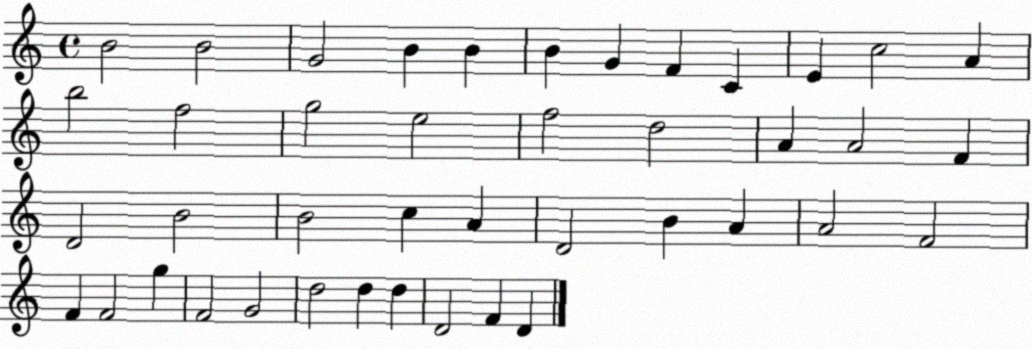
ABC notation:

X:1
T:
M:C
L:1/8
K:C
B4 B4 | G4 B2 B2 | B2 G2 F2 C2 | E2 c4 A2 |
b4 f4 | g4 e4 | f4 d4 | A2 A4 F2 |
D4 B4 | B4 c2 A2 | D4 B2 A2 | A4 F4 |
F2 F4 g2 | F4 G4 | d4 d2 d2 | D4 F2 D2 |]